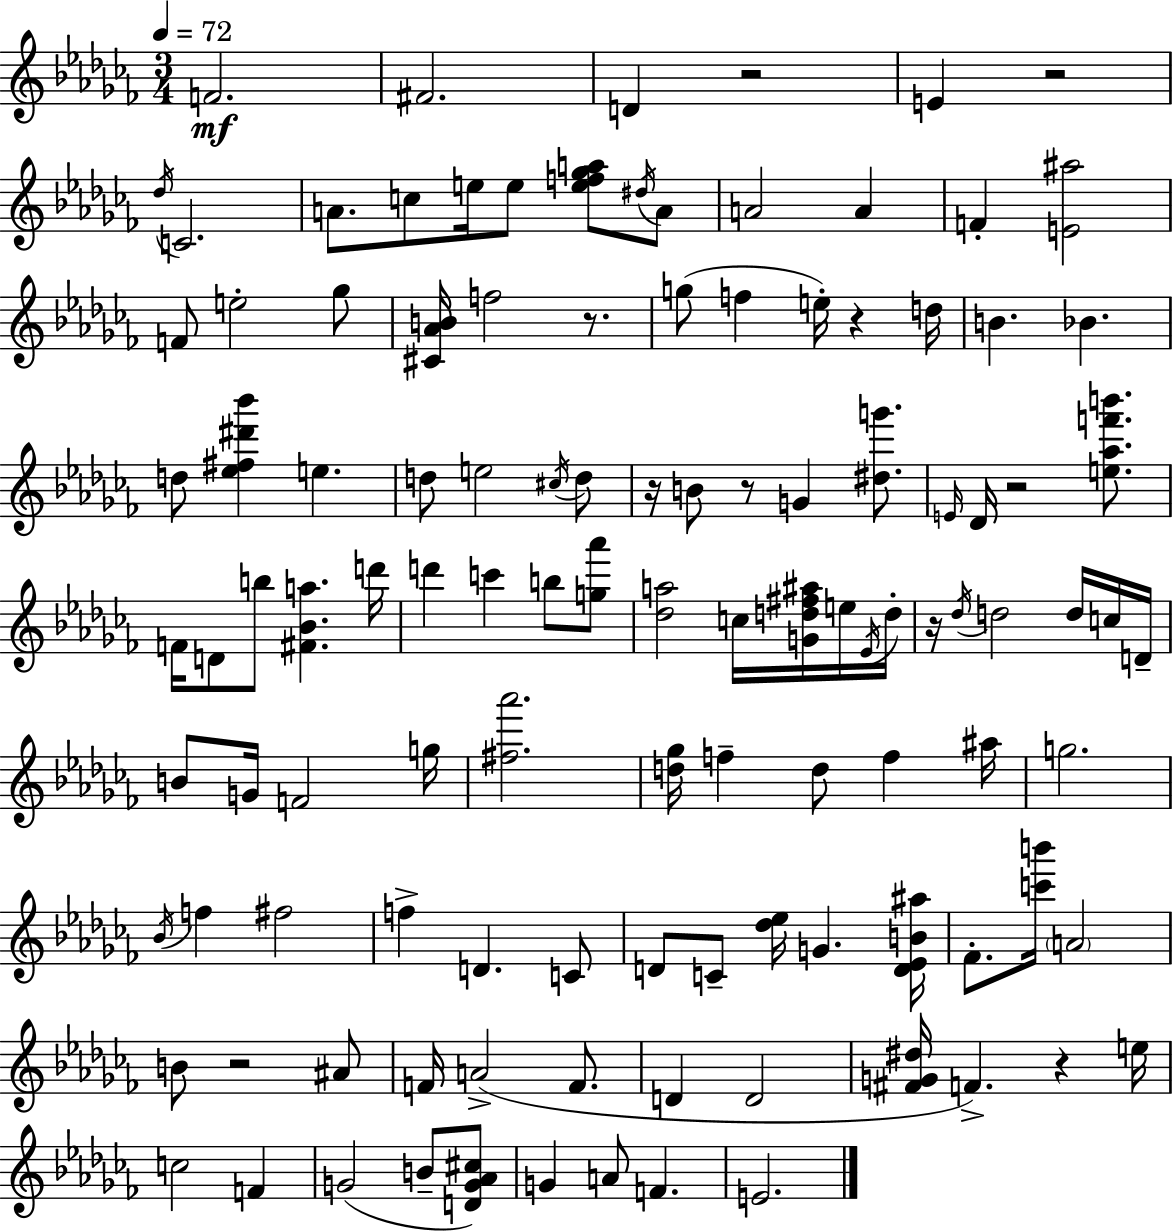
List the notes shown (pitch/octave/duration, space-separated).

F4/h. F#4/h. D4/q R/h E4/q R/h {Db5/s} C4/h. A4/e. C5/e E5/s E5/e [E5,F5,Gb5,A5]/e {D#5/s} A4/e A4/h A4/q F4/q [E4,A#5]/h F4/e E5/h Gb5/e [C#4,Ab4,B4]/s F5/h R/e. G5/e F5/q E5/s R/q D5/s B4/q. Bb4/q. D5/e [Eb5,F#5,D#6,Bb6]/q E5/q. D5/e E5/h {C#5/s} D5/e R/s B4/e R/e G4/q [D#5,G6]/e. {E4/s} Db4/s R/h [E5,Ab5,F6,B6]/e. F4/s D4/e B5/e [F#4,Bb4,A5]/q. D6/s D6/q C6/q B5/e [G5,Ab6]/e [Db5,A5]/h C5/s [G4,D5,F#5,A#5]/s E5/s {Eb4/s} D5/s R/s {Db5/s} D5/h D5/s C5/s D4/s B4/e G4/s F4/h G5/s [F#5,Ab6]/h. [D5,Gb5]/s F5/q D5/e F5/q A#5/s G5/h. {Bb4/s} F5/q F#5/h F5/q D4/q. C4/e D4/e C4/e [Db5,Eb5]/s G4/q. [D4,Eb4,B4,A#5]/s Fb4/e. [C6,B6]/s A4/h B4/e R/h A#4/e F4/s A4/h F4/e. D4/q D4/h [F#4,G4,D#5]/s F4/q. R/q E5/s C5/h F4/q G4/h B4/e [D4,G4,Ab4,C#5]/e G4/q A4/e F4/q. E4/h.